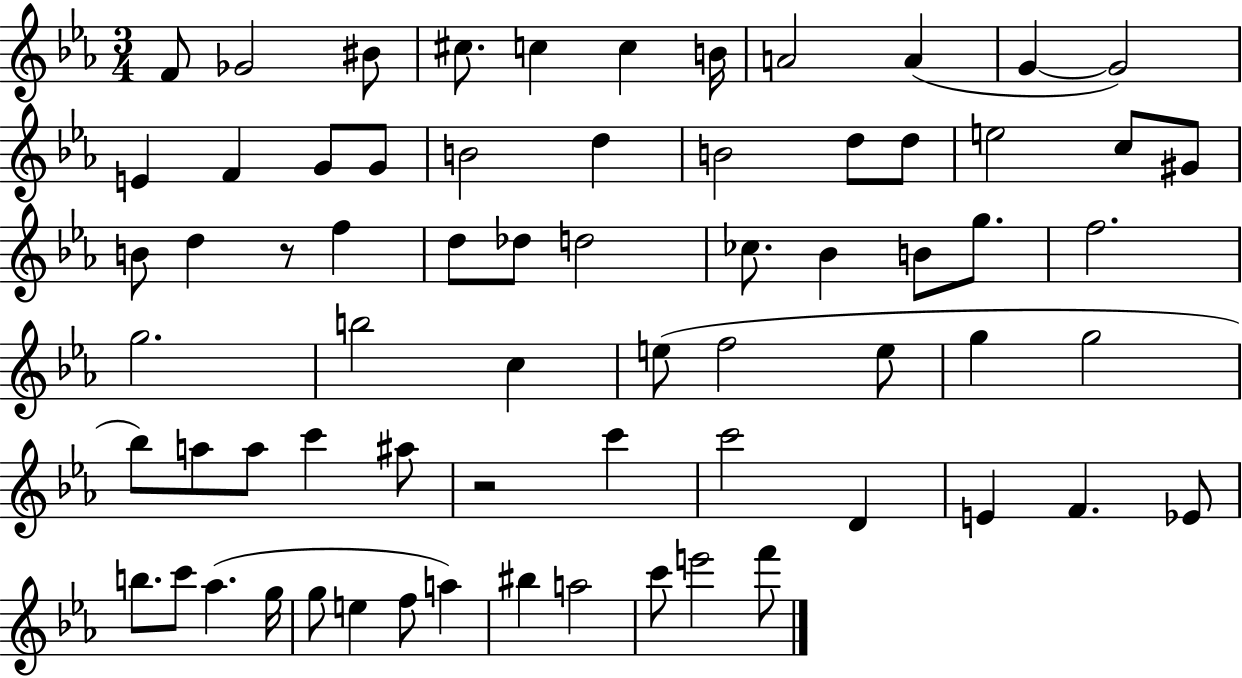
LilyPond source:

{
  \clef treble
  \numericTimeSignature
  \time 3/4
  \key ees \major
  f'8 ges'2 bis'8 | cis''8. c''4 c''4 b'16 | a'2 a'4( | g'4~ g'2) | \break e'4 f'4 g'8 g'8 | b'2 d''4 | b'2 d''8 d''8 | e''2 c''8 gis'8 | \break b'8 d''4 r8 f''4 | d''8 des''8 d''2 | ces''8. bes'4 b'8 g''8. | f''2. | \break g''2. | b''2 c''4 | e''8( f''2 e''8 | g''4 g''2 | \break bes''8) a''8 a''8 c'''4 ais''8 | r2 c'''4 | c'''2 d'4 | e'4 f'4. ees'8 | \break b''8. c'''8 aes''4.( g''16 | g''8 e''4 f''8 a''4) | bis''4 a''2 | c'''8 e'''2 f'''8 | \break \bar "|."
}